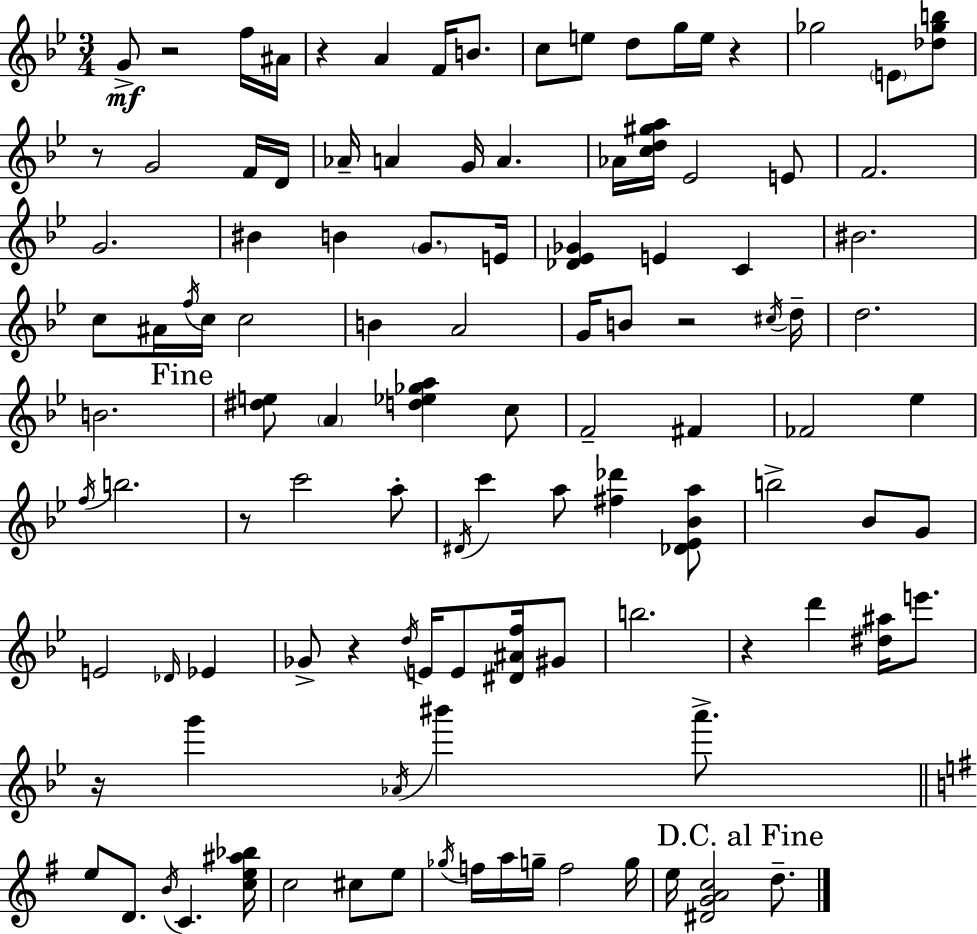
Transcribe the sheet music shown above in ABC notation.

X:1
T:
M:3/4
L:1/8
K:Bb
!mf!!accent!G z4 f/2 ^A/2 | z2 A2 F/2 =B3/2 | c =e d g/2 =e/2 z2 | _g4 =E [_d_g=b] |
z G4 F/2 D/2 | !tenuto!_A/2 =A2 G/2 =A3 | _A/2 [cd^g=a]/2 E4 =E | F6 |
G6 | ^B2 =B2 G3/2 =E/2 | [_DE_G]2 =E2 C2 | ^B6 |
c ^A/2 {/f/2} c/2 c4 | =B2 A4 | G/2 =B z4 {/^c/2} !tenuto!d/2 | d6 |
=B6 "^Fine"| [^d=e] A2 [=d_e_ga]2 c | !tenuto!F4 ^F2 | _F4 e2 |
{/f/2} =b6 | z c'4 .a | {/^D/2} c'2 a [^f_d']2 [_DEBa] | !accent!=b4 _B G |
=E4 {_D/2} _E2 | !accent!_G z2 {/d/2} =E/2 =E [^D^Af]/2 ^G | =b6 | z2 d'2 [^d^a]/2 =e'3/2 |
z/2 g'2 {/_A/2} ^b'2 !accent!=a'3/2 ||
K:Em
e D3/2 {/B/2} C3 [ce^a_b]/2 | c4 ^c e | {/_g/2} =f/2 a/2 !tenuto!=g/2 =f4 =g/2 | e/2 [^DGAc]4 !tenuto!=d3/2 "^D.C. al Fine"|]